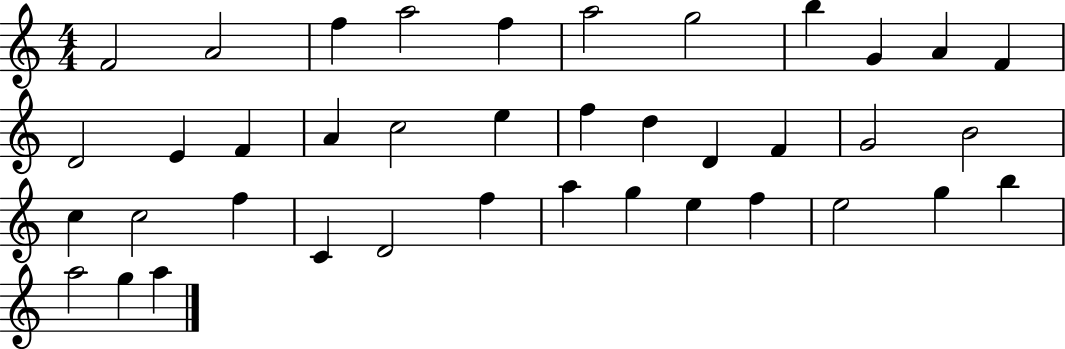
{
  \clef treble
  \numericTimeSignature
  \time 4/4
  \key c \major
  f'2 a'2 | f''4 a''2 f''4 | a''2 g''2 | b''4 g'4 a'4 f'4 | \break d'2 e'4 f'4 | a'4 c''2 e''4 | f''4 d''4 d'4 f'4 | g'2 b'2 | \break c''4 c''2 f''4 | c'4 d'2 f''4 | a''4 g''4 e''4 f''4 | e''2 g''4 b''4 | \break a''2 g''4 a''4 | \bar "|."
}